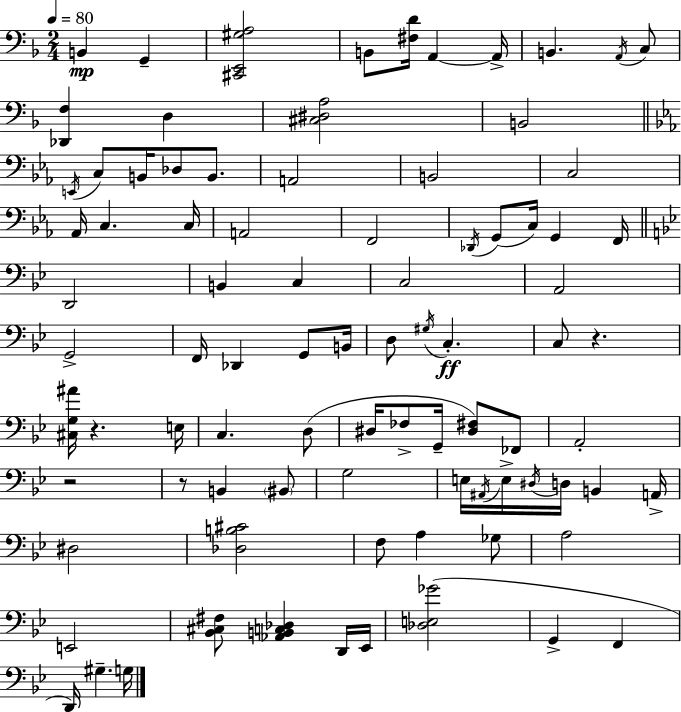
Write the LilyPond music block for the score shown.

{
  \clef bass
  \numericTimeSignature
  \time 2/4
  \key d \minor
  \tempo 4 = 80
  b,4\mp g,4-- | <cis, e, gis a>2 | b,8 <fis d'>16 a,4~ a,16-> | b,4. \acciaccatura { a,16 } c8 | \break <des, f>4 d4 | <cis dis a>2 | b,2 | \bar "||" \break \key c \minor \acciaccatura { e,16 } c8 b,16 des8 b,8. | a,2 | b,2 | c2 | \break aes,16 c4. c16 | a,2 | f,2 | \acciaccatura { des,16 }( g,8 c16) g,4 f,16 | \break \bar "||" \break \key bes \major d,2 | b,4 c4 | c2 | a,2 | \break g,2-> | f,16 des,4 g,8 b,16 | d8 \acciaccatura { gis16 }\ff c4.-. | c8 r4. | \break <cis g ais'>16 r4. e16 | c4. d8( | dis16 fes8-> g,16-- <dis fis>8) fes,8 | a,2-. | \break r2 | r8 b,4 \parenthesize bis,8 | g2 | e16 \acciaccatura { ais,16 } e16-> \acciaccatura { dis16 } d16 b,4 a,16-> | \break dis2 | <des b cis'>2 | f8 a4 ges8 | a2 | \break e,2 | <bes, cis fis>8 <aes, b, c des>4 d,16 ees,16 | <des e ges'>2( | g,4-> f,4 | \break d,16) gis4.-- g16 | \bar "|."
}